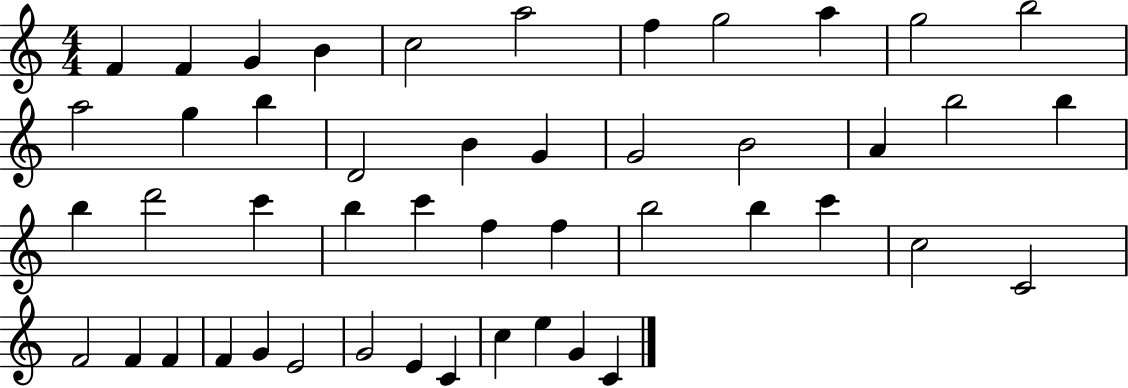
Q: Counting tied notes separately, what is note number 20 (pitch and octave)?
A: A4